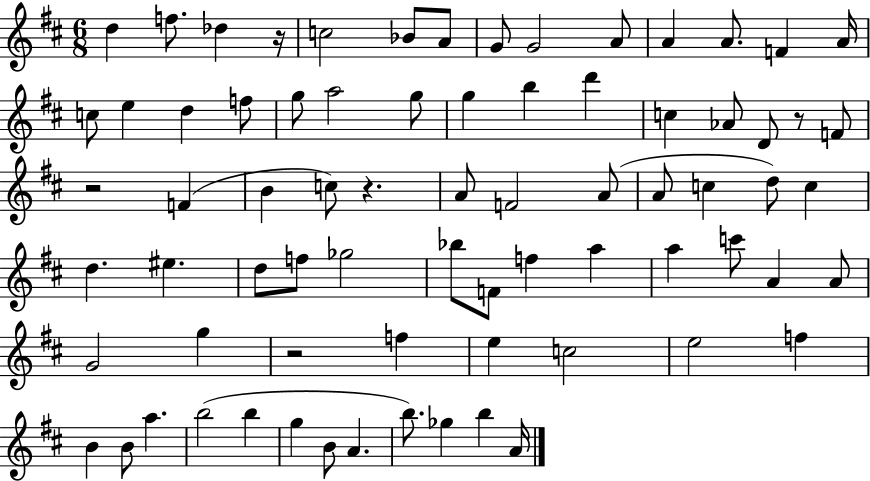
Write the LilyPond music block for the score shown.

{
  \clef treble
  \numericTimeSignature
  \time 6/8
  \key d \major
  d''4 f''8. des''4 r16 | c''2 bes'8 a'8 | g'8 g'2 a'8 | a'4 a'8. f'4 a'16 | \break c''8 e''4 d''4 f''8 | g''8 a''2 g''8 | g''4 b''4 d'''4 | c''4 aes'8 d'8 r8 f'8 | \break r2 f'4( | b'4 c''8) r4. | a'8 f'2 a'8( | a'8 c''4 d''8) c''4 | \break d''4. eis''4. | d''8 f''8 ges''2 | bes''8 f'8 f''4 a''4 | a''4 c'''8 a'4 a'8 | \break g'2 g''4 | r2 f''4 | e''4 c''2 | e''2 f''4 | \break b'4 b'8 a''4. | b''2( b''4 | g''4 b'8 a'4. | b''8.) ges''4 b''4 a'16 | \break \bar "|."
}